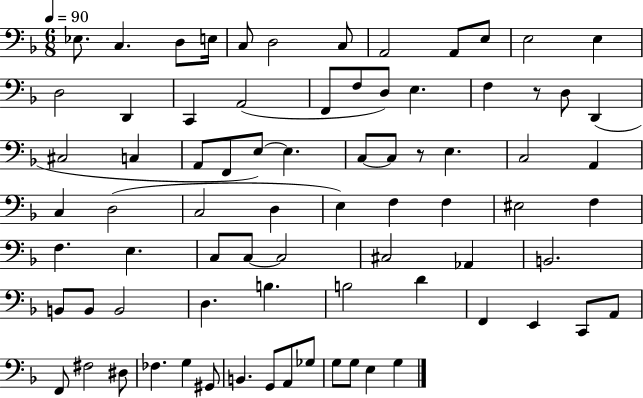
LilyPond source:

{
  \clef bass
  \numericTimeSignature
  \time 6/8
  \key f \major
  \tempo 4 = 90
  ees8. c4. d8 e16 | c8 d2 c8 | a,2 a,8 e8 | e2 e4 | \break d2 d,4 | c,4 a,2( | f,8 f8 d8) e4. | f4 r8 d8 d,4( | \break cis2 c4 | a,8 f,8 e8~) e4. | c8~ c8 r8 e4. | c2 a,4 | \break c4 d2( | c2 d4 | e4) f4 f4 | eis2 f4 | \break f4. e4. | c8 c8~ c2 | cis2 aes,4 | b,2. | \break b,8 b,8 b,2 | d4. b4. | b2 d'4 | f,4 e,4 c,8 a,8 | \break f,8 fis2 dis8 | fes4. g4 gis,8 | b,4. g,8 a,8 ges8 | g8 g8 e4 g4 | \break \bar "|."
}